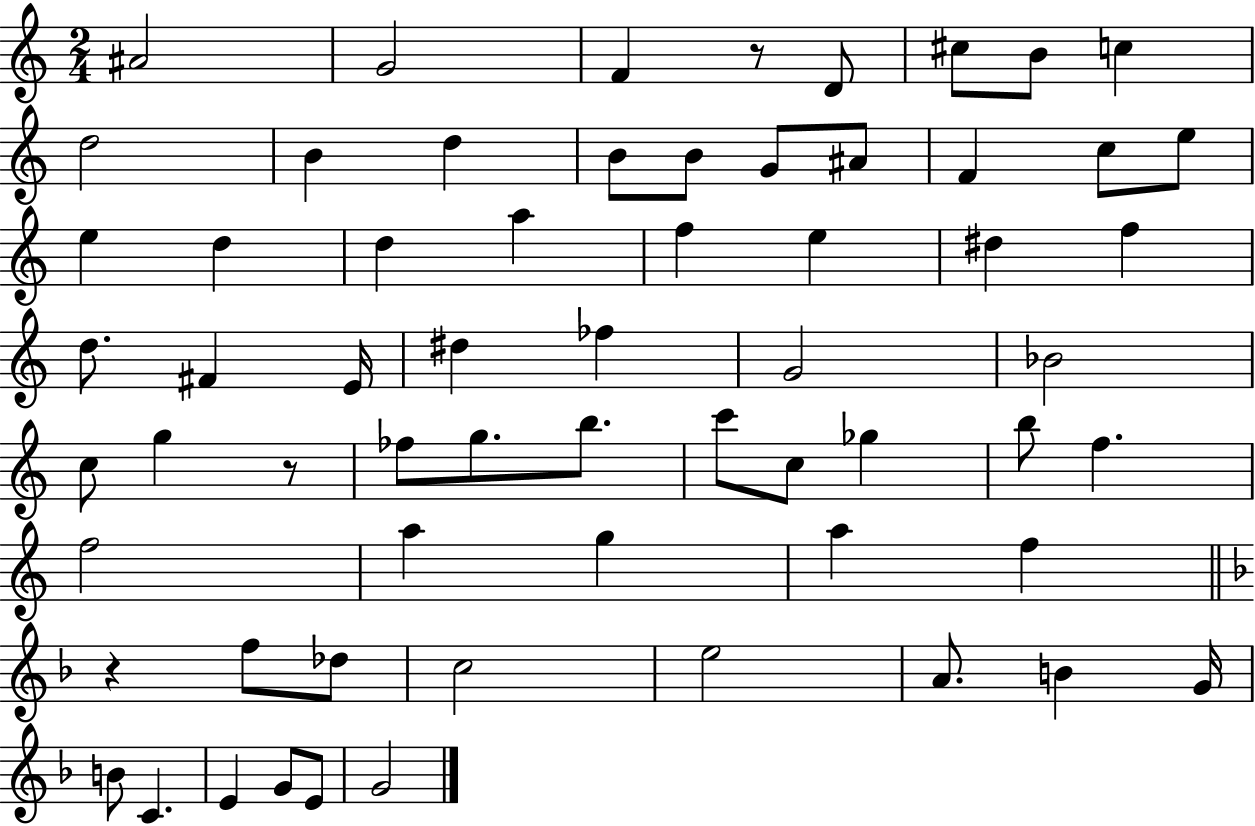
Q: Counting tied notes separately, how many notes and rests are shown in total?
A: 63